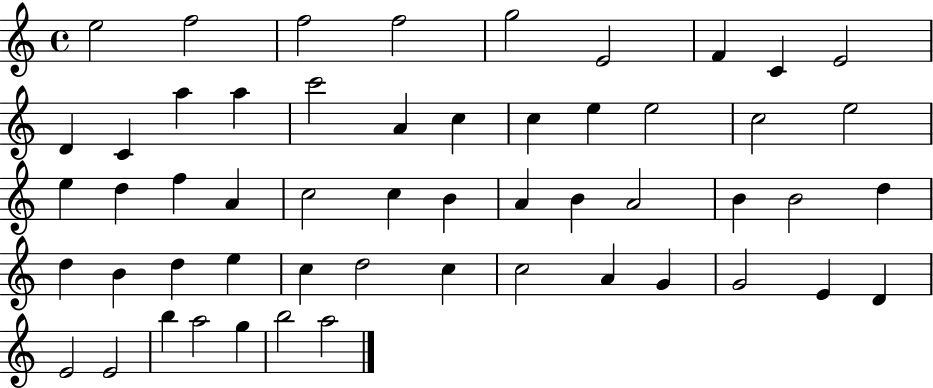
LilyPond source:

{
  \clef treble
  \time 4/4
  \defaultTimeSignature
  \key c \major
  e''2 f''2 | f''2 f''2 | g''2 e'2 | f'4 c'4 e'2 | \break d'4 c'4 a''4 a''4 | c'''2 a'4 c''4 | c''4 e''4 e''2 | c''2 e''2 | \break e''4 d''4 f''4 a'4 | c''2 c''4 b'4 | a'4 b'4 a'2 | b'4 b'2 d''4 | \break d''4 b'4 d''4 e''4 | c''4 d''2 c''4 | c''2 a'4 g'4 | g'2 e'4 d'4 | \break e'2 e'2 | b''4 a''2 g''4 | b''2 a''2 | \bar "|."
}